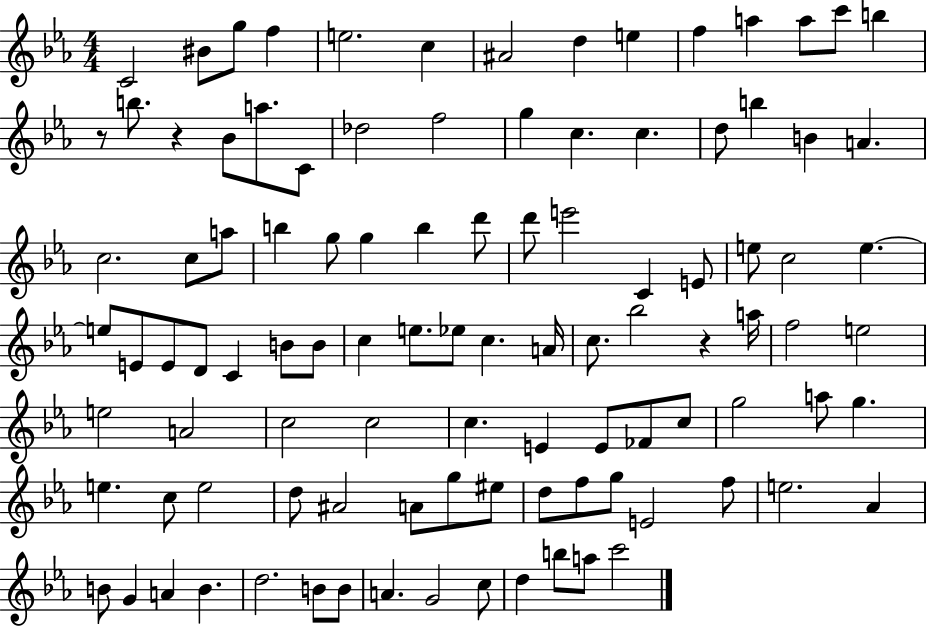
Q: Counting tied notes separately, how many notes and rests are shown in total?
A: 103